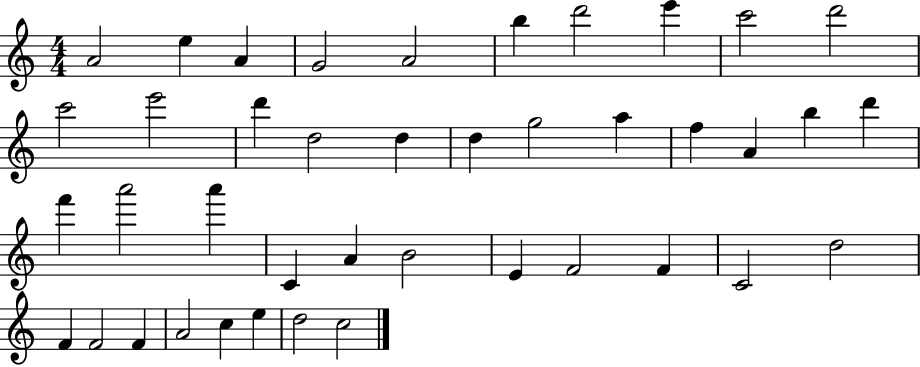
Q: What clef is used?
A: treble